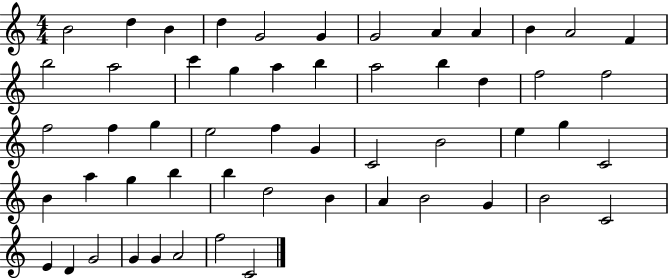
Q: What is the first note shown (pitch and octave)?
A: B4